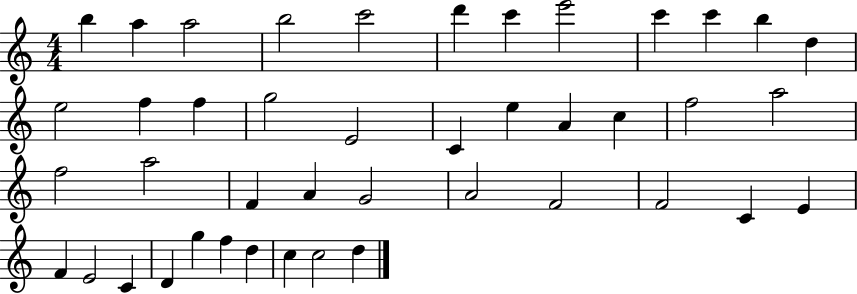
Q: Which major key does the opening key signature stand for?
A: C major